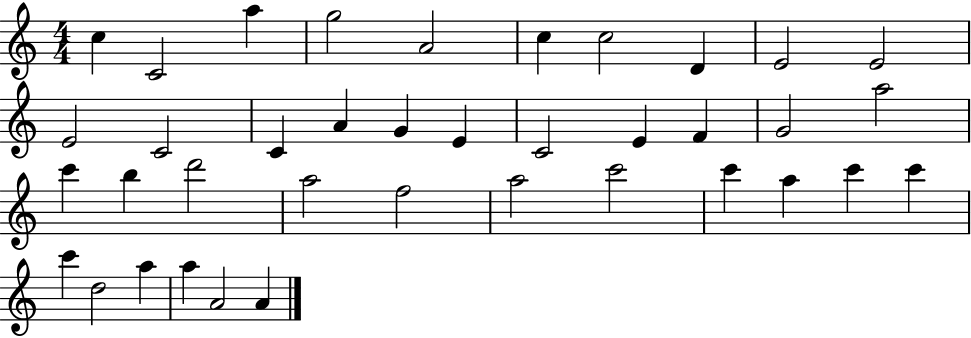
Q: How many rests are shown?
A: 0